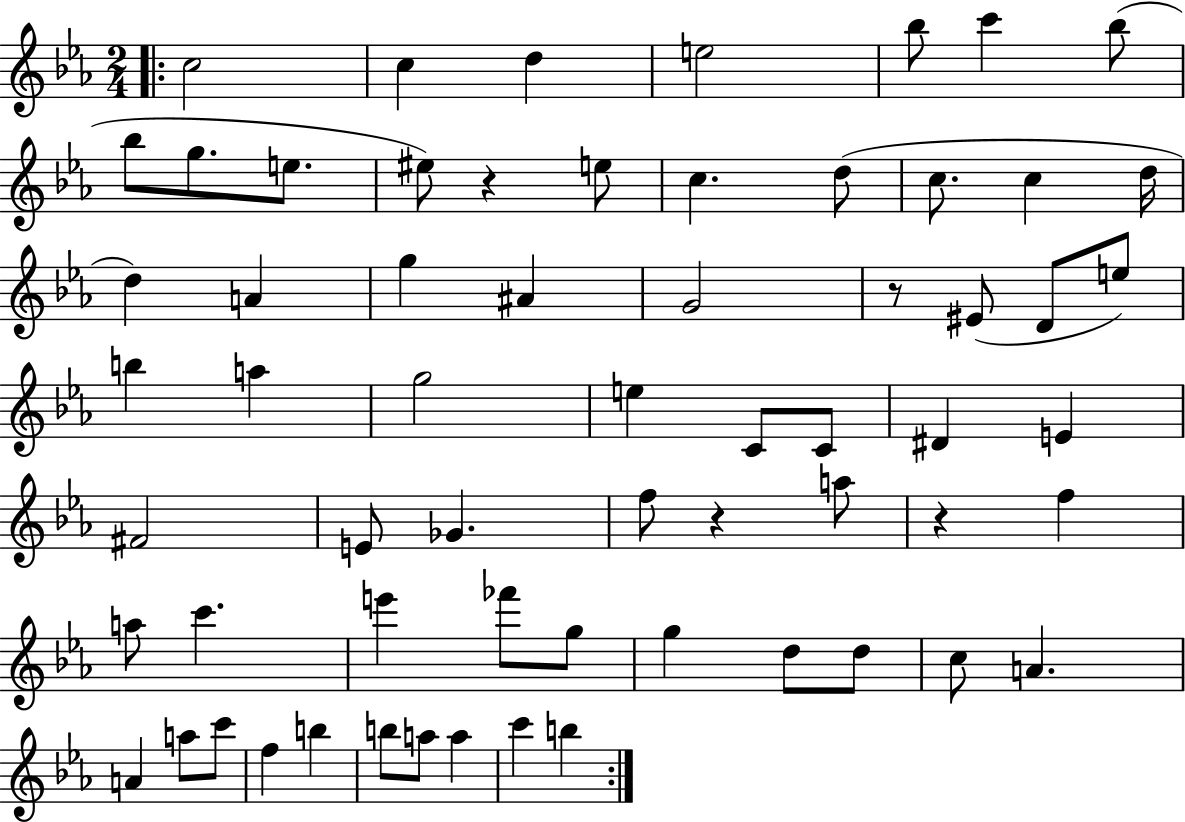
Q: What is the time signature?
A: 2/4